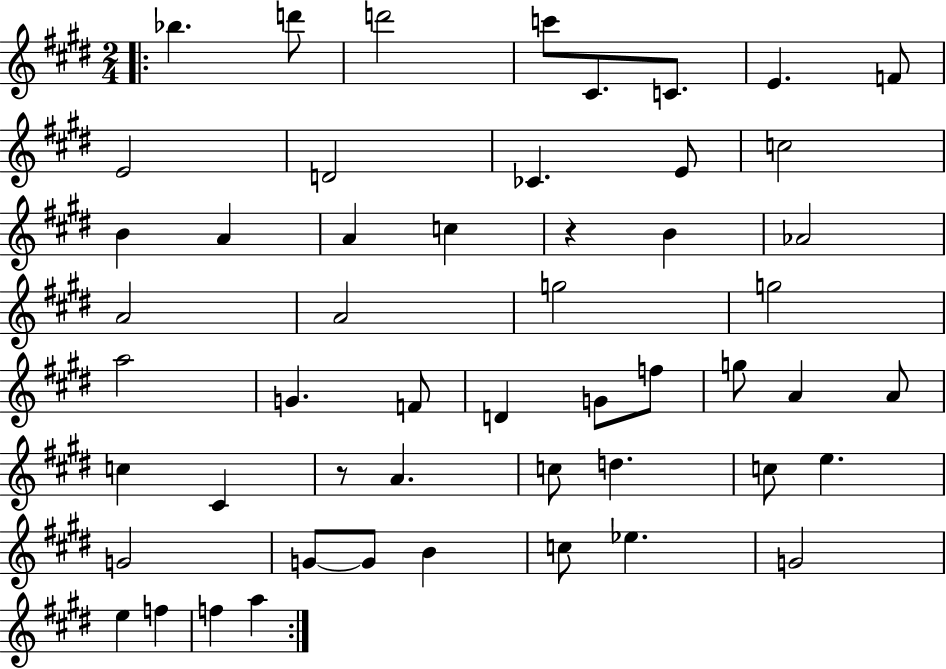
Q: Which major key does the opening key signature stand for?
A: E major